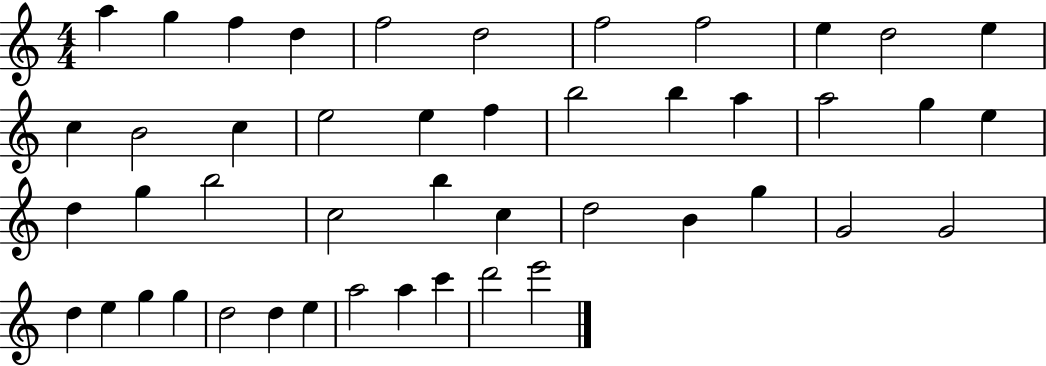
A5/q G5/q F5/q D5/q F5/h D5/h F5/h F5/h E5/q D5/h E5/q C5/q B4/h C5/q E5/h E5/q F5/q B5/h B5/q A5/q A5/h G5/q E5/q D5/q G5/q B5/h C5/h B5/q C5/q D5/h B4/q G5/q G4/h G4/h D5/q E5/q G5/q G5/q D5/h D5/q E5/q A5/h A5/q C6/q D6/h E6/h